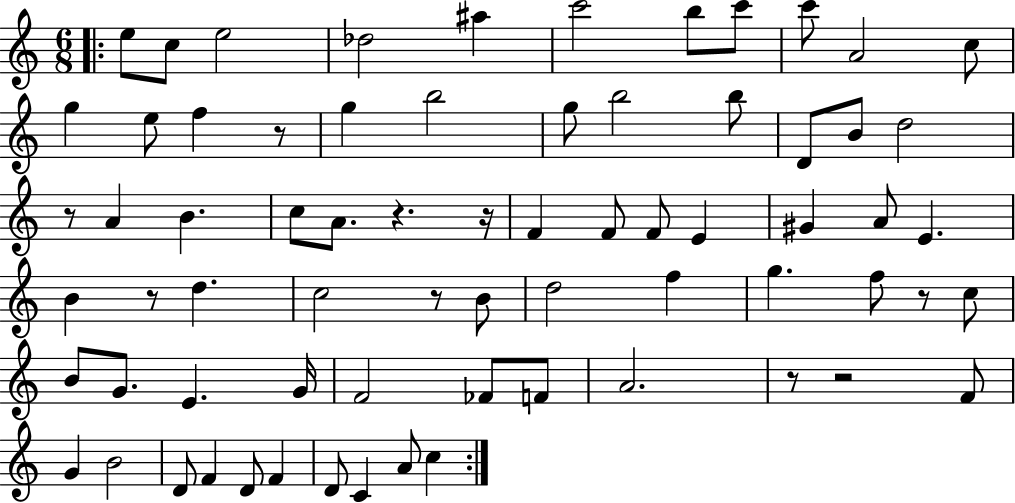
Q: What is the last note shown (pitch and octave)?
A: C5